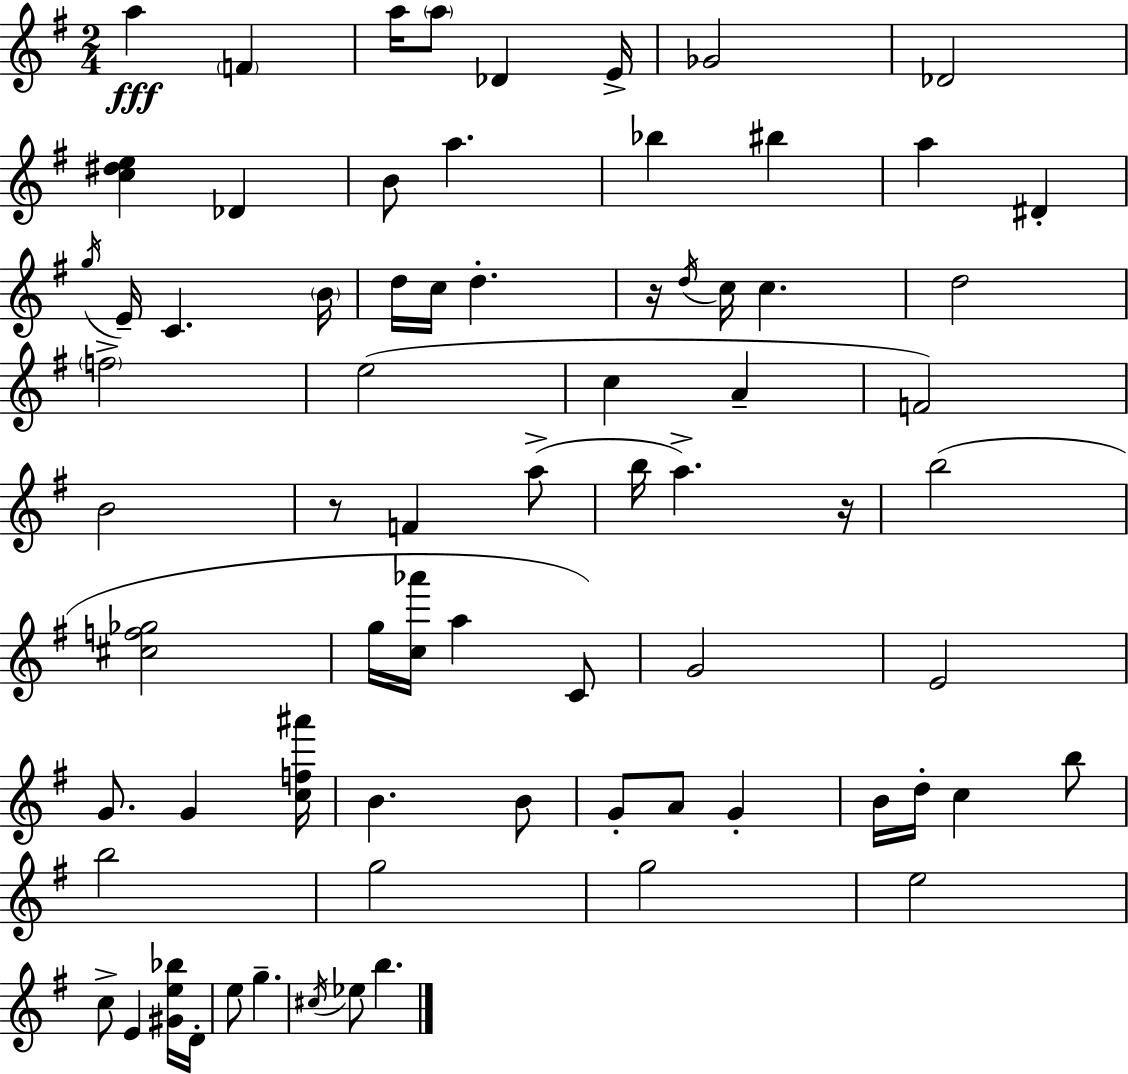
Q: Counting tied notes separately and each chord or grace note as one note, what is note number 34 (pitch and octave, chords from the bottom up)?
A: F4